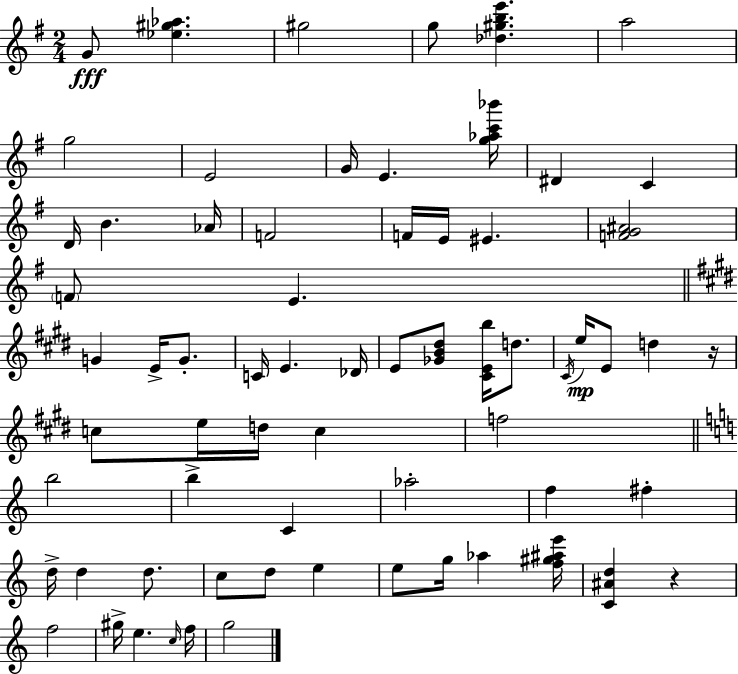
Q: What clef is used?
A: treble